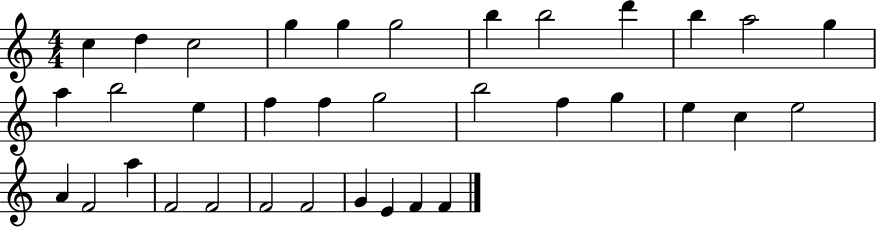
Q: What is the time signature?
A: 4/4